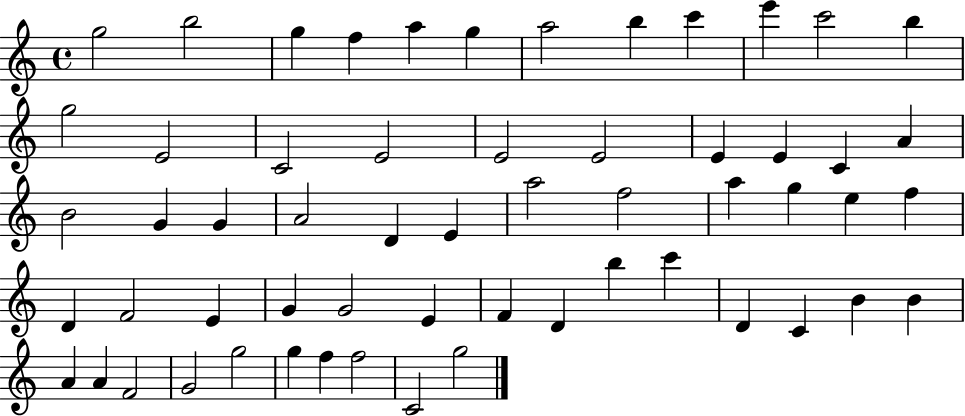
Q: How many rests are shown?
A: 0